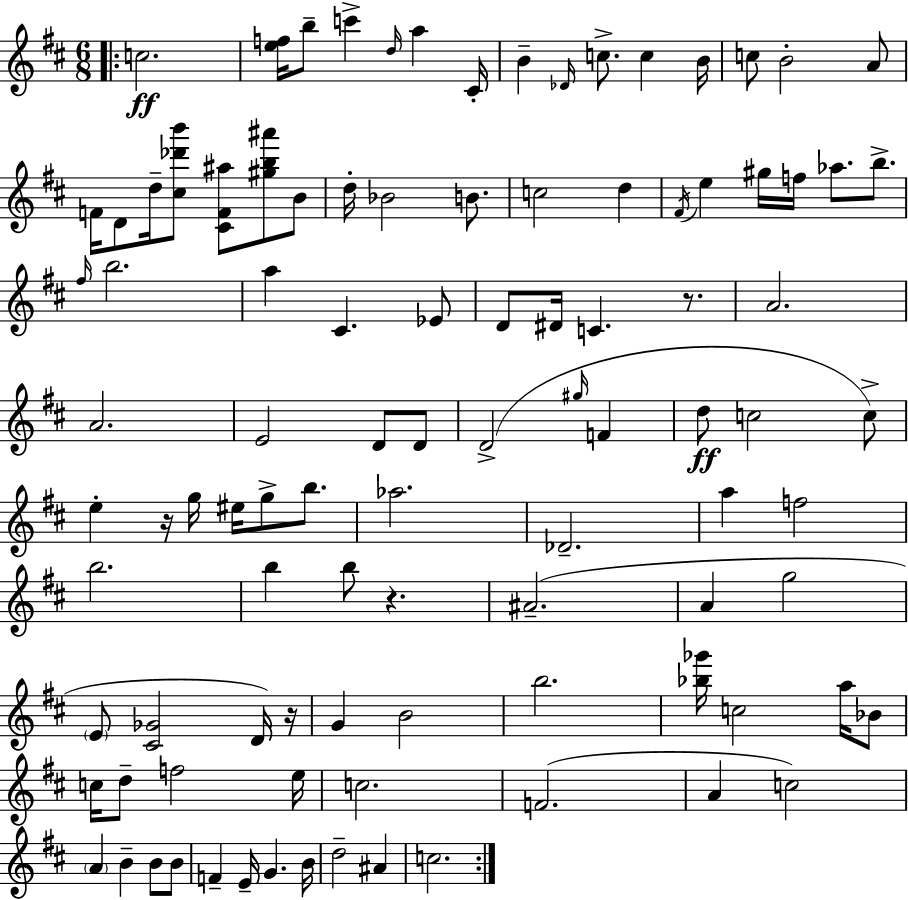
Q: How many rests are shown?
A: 4